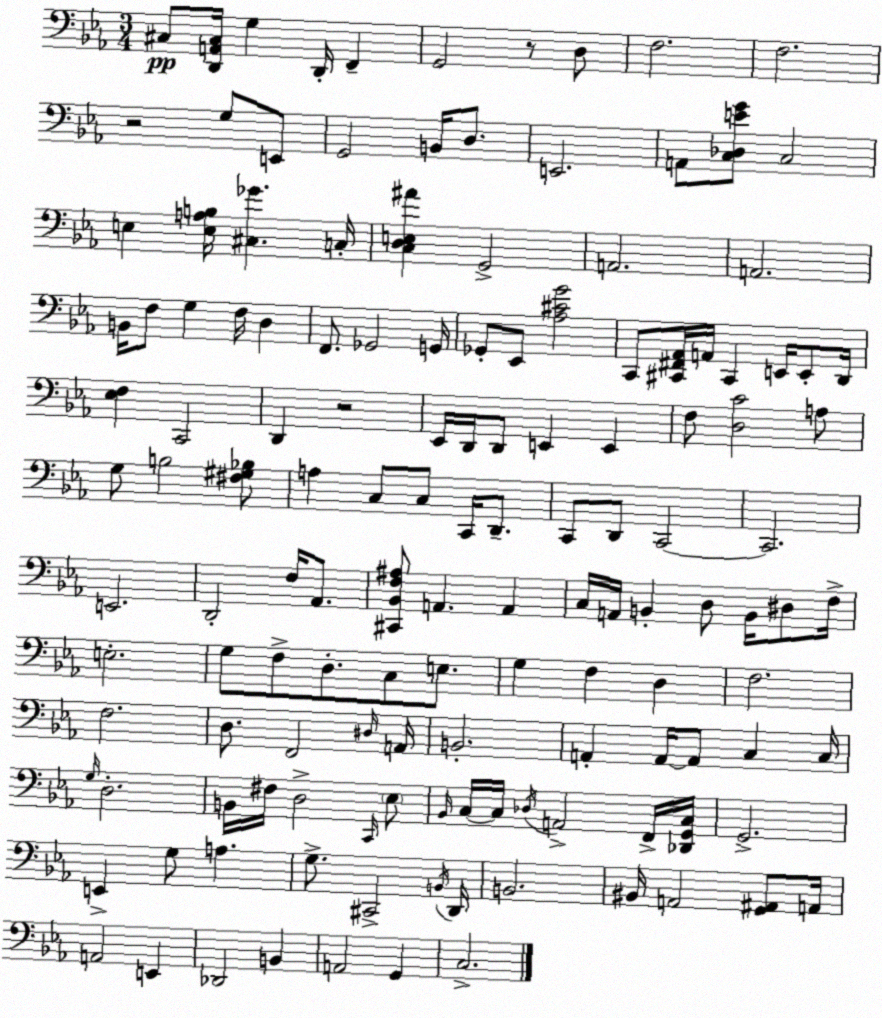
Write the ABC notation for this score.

X:1
T:
M:3/4
L:1/8
K:Eb clef=bass
!pp!^C, [D,,=A,,^C,]/2 G,2 .D,,/2 !tenuto!F,,2 | G,,4 z D, | F,6 | F,6 |
z4 G, =E,, | G,,4 =B,,/2 D,3/2 | =E,,6 | =A,, [C,_D,=EG] C,4 |
=E,2 [=E,=A,=B,]/2 [^C,_G]3 .=C,/2 | [C,D,=E,^A]2 !accent!G,,4 | =A,,6 | =A,,6 |
=B,,/2 F, G,2 F,/2 D,2 | F,,3/2 _G,,4 =G,,/2 | ._G,, E,, [A,^C=G]4 | C,, [^C,,^F,,A,,]/2 =A,,/2 ^C,,2 =E,,/2 .=E,, D,,/2 |
[E,F,]2 C,,4 | D,,2 z4 | E,,/2 D,,/2 D,, =E,,2 =E,,2 | F, [D,C]4 =A, |
G, =B,4 [^F,^G,_B,] | =A,2 C, C, C,,/2 !tenuto!D,,3/2 | C,, D,, C,,4- | C,,6 |
=E,,6 | .D,,4 F,/2 A,,3/2 | [^C,,B,,F,^A,] =A,,3 =A,,2 | C,/2 =A,,/2 .=B,,2 D, =B,,/2 ^D, !accent!F,/2 |
.=E,6 | G, !accent!F, .D,3/2 C, =E,3/2 | G,2 F,2 D,2 | F,6 |
F,6 | D,3/2 F,,4 {^D,/2} =A,,/2 | .=B,,6 | .=A,,2 =A,,/2- =A,, C,2 C,/2 |
{G,/2} .D,6 | =B,,/2 ^F,/2 !accent!D,4 {C,,/2} E, | {B,,/2} C,/2- C,/2 {/_D,/2} !accent!=A,,4 !accent!F,,/2 [_D,,G,,C,]/2 | !accent!G,,6 |
!accent!=E,,2 G, =A,3 | !accent!G,3/2 !accent!^C,,4 {/=B,,/2} D,,/2 | =B,,6 | ^B,,/2 =A,,4 [G,,^A,,] =A,,/2 |
=A,,4 =E,,2 | _D,,4 =B,,2 | =A,,4 G,,2 | !accent!C,6 |]